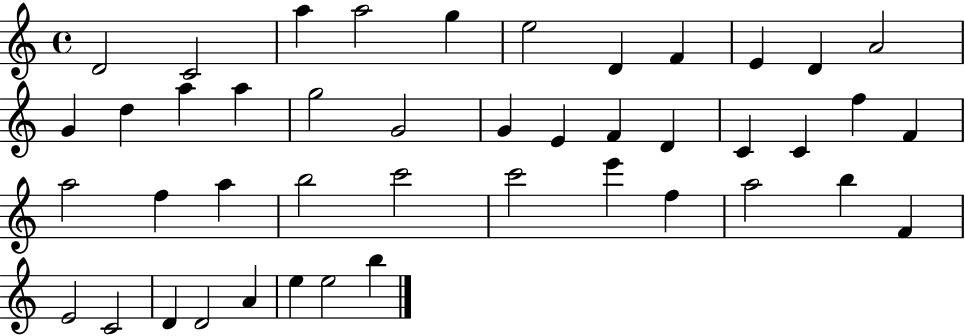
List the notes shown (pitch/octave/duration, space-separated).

D4/h C4/h A5/q A5/h G5/q E5/h D4/q F4/q E4/q D4/q A4/h G4/q D5/q A5/q A5/q G5/h G4/h G4/q E4/q F4/q D4/q C4/q C4/q F5/q F4/q A5/h F5/q A5/q B5/h C6/h C6/h E6/q F5/q A5/h B5/q F4/q E4/h C4/h D4/q D4/h A4/q E5/q E5/h B5/q